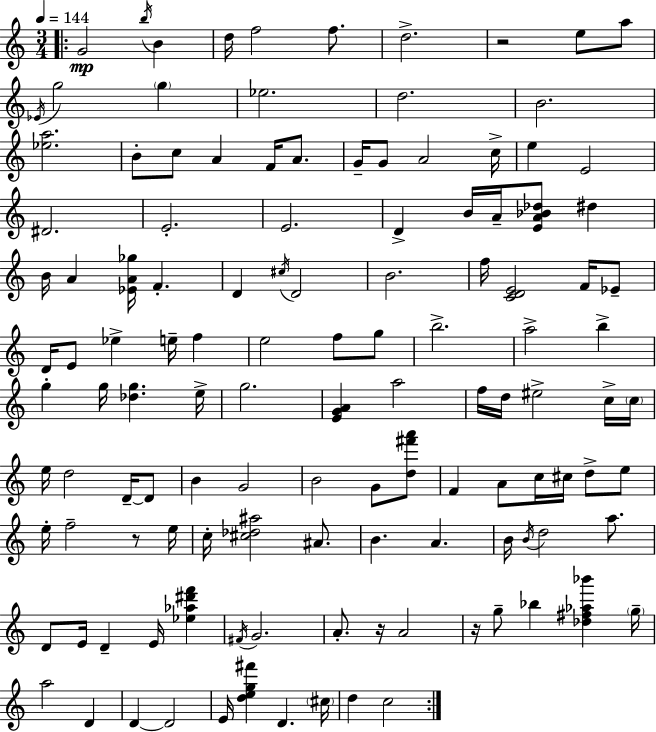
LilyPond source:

{
  \clef treble
  \numericTimeSignature
  \time 3/4
  \key a \minor
  \tempo 4 = 144
  \repeat volta 2 { \bar ".|:" g'2\mp \acciaccatura { b''16 } b'4 | d''16 f''2 f''8. | d''2.-> | r2 e''8 a''8 | \break \acciaccatura { ees'16 } g''2 \parenthesize g''4 | ees''2. | d''2. | b'2. | \break <ees'' a''>2. | b'8-. c''8 a'4 f'16 a'8. | g'16-- g'8 a'2 c''16-> | e''4 e'2 | \break dis'2. | e'2.-. | e'2. | d'4-> b'16 a'16-- <e' a' bes' des''>8 dis''4 | \break b'16 a'4 <ees' a' ges''>16 f'4.-. | d'4 \acciaccatura { cis''16 } d'2 | b'2. | f''16 <c' d' e'>2 f'16 ees'8-- | \break d'16 e'8 ees''4-> e''16-- f''4 | e''2 f''8 g''8 | b''2.-> | a''2-> b''4-> | \break g''4-. g''16 <des'' g''>4. e''16-> | g''2. | <e' g' a'>4 a''2 | f''16 d''16 eis''2-> c''16-> \parenthesize c''16 | \break e''16 d''2 d'16--~ d'8 | b'4 g'2 | b'2 g'8 <d'' fis''' a'''>8 | f'4 a'8 c''16 cis''16 d''8-> e''8 | \break e''16-. f''2-- r8 e''16 | c''16-. <cis'' des'' ais''>2 ais'8. | b'4. a'4. | b'16 \acciaccatura { b'16 } d''2 a''8. | \break d'8 e'16 d'4-- e'16 <ees'' aes'' dis''' f'''>4 | \acciaccatura { fis'16 } g'2. | a'8.-. r16 a'2 | r16 g''8-- bes''4 <des'' fis'' aes'' bes'''>4 \parenthesize g''16-- | \break a''2 d'4 | d'4~ d'2 | e'16 <d'' e'' g'' fis'''>4 d'4. \parenthesize cis''16 | d''4 c''2 | \break }
}